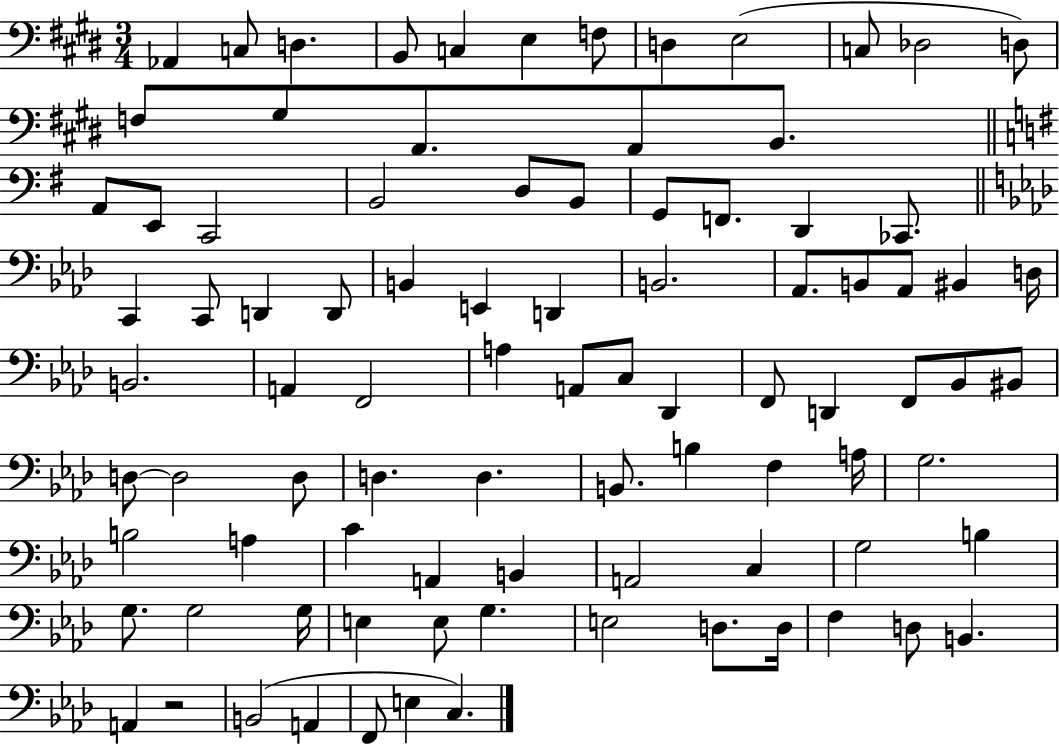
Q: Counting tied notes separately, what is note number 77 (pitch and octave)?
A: G3